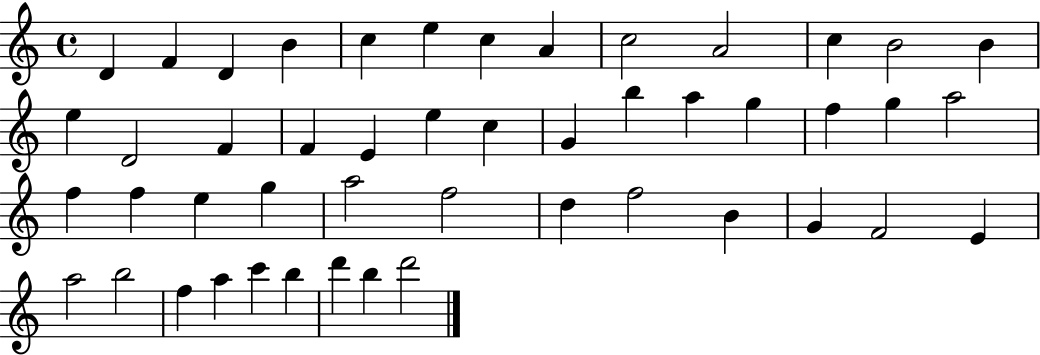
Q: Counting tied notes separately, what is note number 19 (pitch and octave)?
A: E5